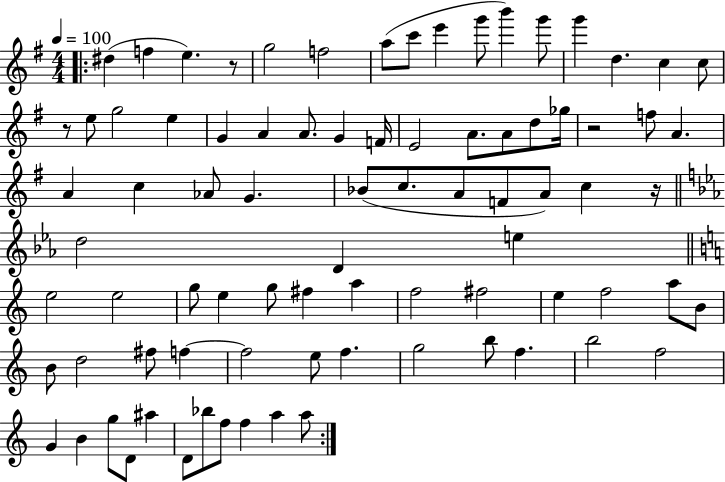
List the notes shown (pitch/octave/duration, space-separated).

D#5/q F5/q E5/q. R/e G5/h F5/h A5/e C6/e E6/q G6/e B6/q G6/e G6/q D5/q. C5/q C5/e R/e E5/e G5/h E5/q G4/q A4/q A4/e. G4/q F4/s E4/h A4/e. A4/e D5/e Gb5/s R/h F5/e A4/q. A4/q C5/q Ab4/e G4/q. Bb4/e C5/e. A4/e F4/e A4/e C5/q R/s D5/h D4/q E5/q E5/h E5/h G5/e E5/q G5/e F#5/q A5/q F5/h F#5/h E5/q F5/h A5/e B4/e B4/e D5/h F#5/e F5/q F5/h E5/e F5/q. G5/h B5/e F5/q. B5/h F5/h G4/q B4/q G5/e D4/e A#5/q D4/e Bb5/e F5/e F5/q A5/q A5/e